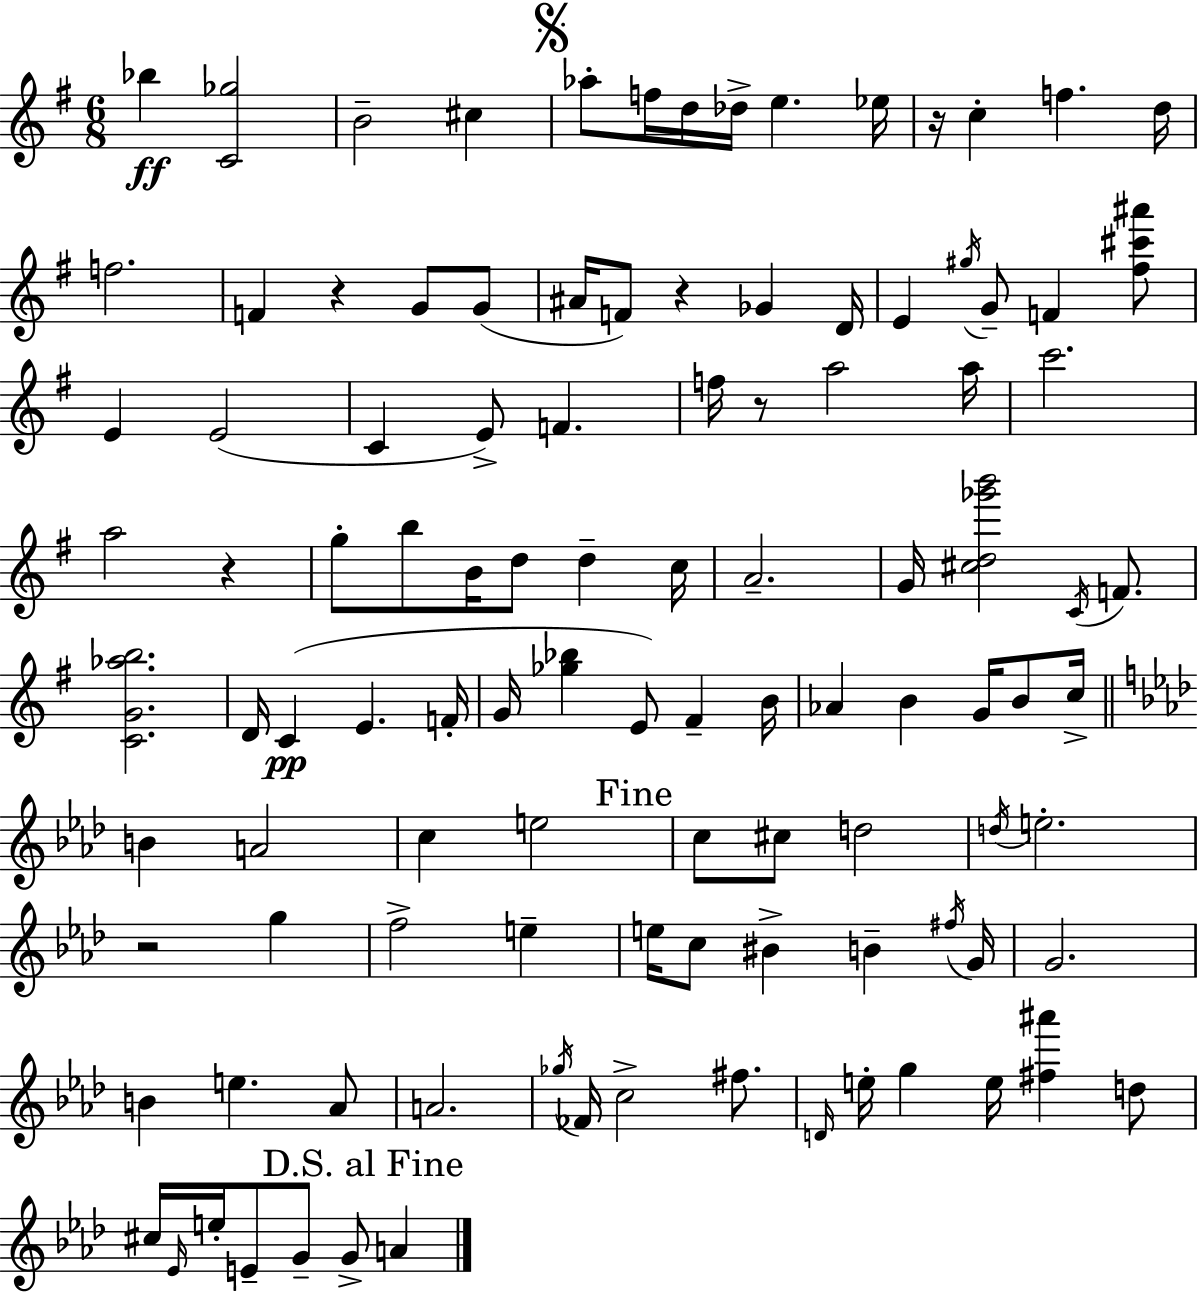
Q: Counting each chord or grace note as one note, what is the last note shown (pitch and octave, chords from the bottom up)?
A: A4